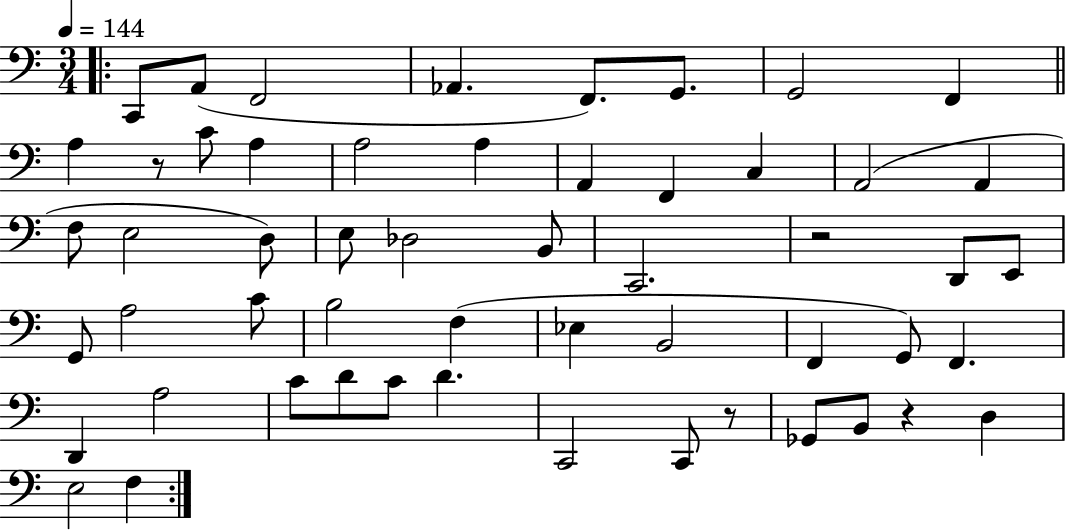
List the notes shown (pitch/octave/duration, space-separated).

C2/e A2/e F2/h Ab2/q. F2/e. G2/e. G2/h F2/q A3/q R/e C4/e A3/q A3/h A3/q A2/q F2/q C3/q A2/h A2/q F3/e E3/h D3/e E3/e Db3/h B2/e C2/h. R/h D2/e E2/e G2/e A3/h C4/e B3/h F3/q Eb3/q B2/h F2/q G2/e F2/q. D2/q A3/h C4/e D4/e C4/e D4/q. C2/h C2/e R/e Gb2/e B2/e R/q D3/q E3/h F3/q